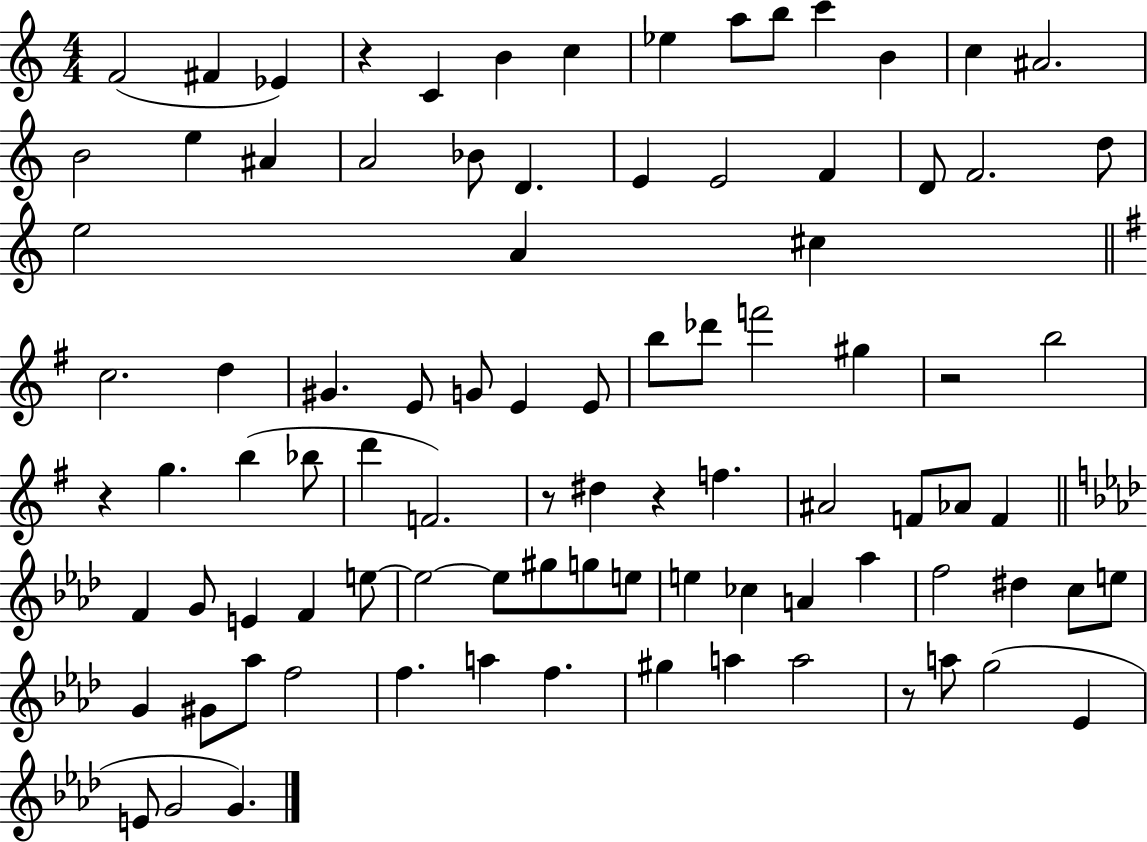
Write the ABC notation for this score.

X:1
T:
M:4/4
L:1/8
K:C
(F4 ^F2 _E2) | z2 C2 B2 c2 | _e2 a b c'2 B2 | c2 ^A6 |
B4 e2 ^A2 | A4 _B D3 | E2 E4 F2 | D F6 d |
e4 A2 ^c2 ||
K:G
c6 d2 | ^G3 E =G E2 E | b _d' =f'4 ^g2 | z4 b4 |
z2 g3 (b2 _b | d'2 =F6) | z ^d2 z2 =f3 | ^A4 =F _A =F2 ||
K:Ab
F2 G =E2 F2 =e- | =e4- =e ^g =g =e | =e2 _c2 =A2 _a2 | f4 ^d2 c =e |
G2 ^G a f4 | f3 =a2 f3 | ^g2 =a2 =a4 | z =a (g4 E2 |
=E G4 G3) |]